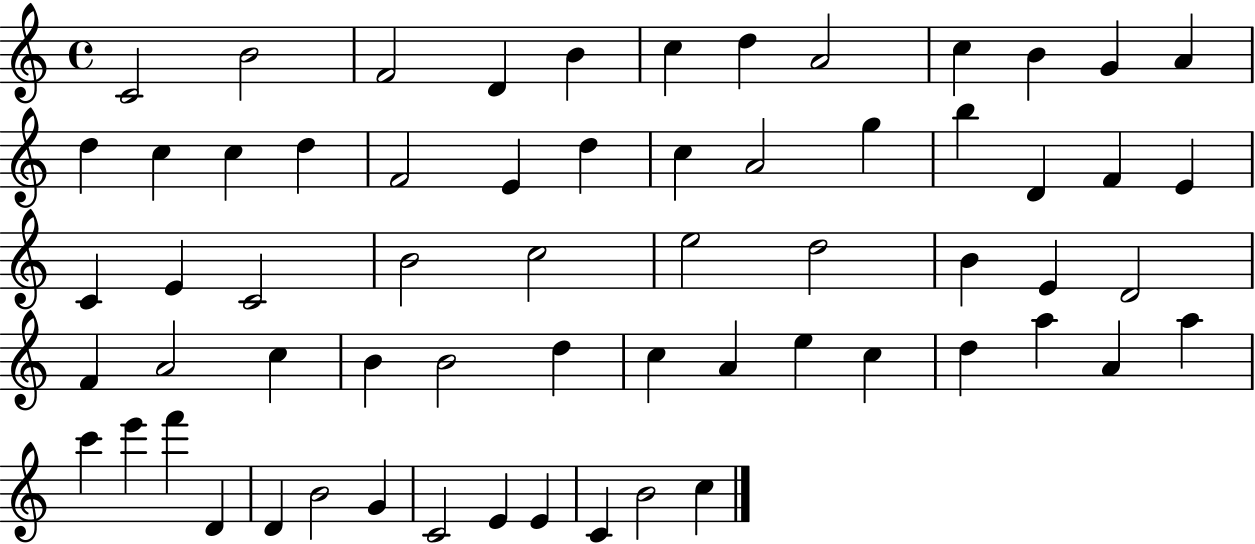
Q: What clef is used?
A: treble